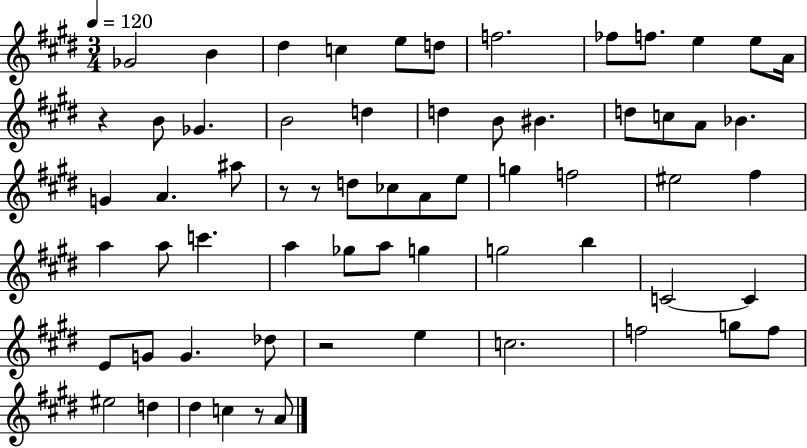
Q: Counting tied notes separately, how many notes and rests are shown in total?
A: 64